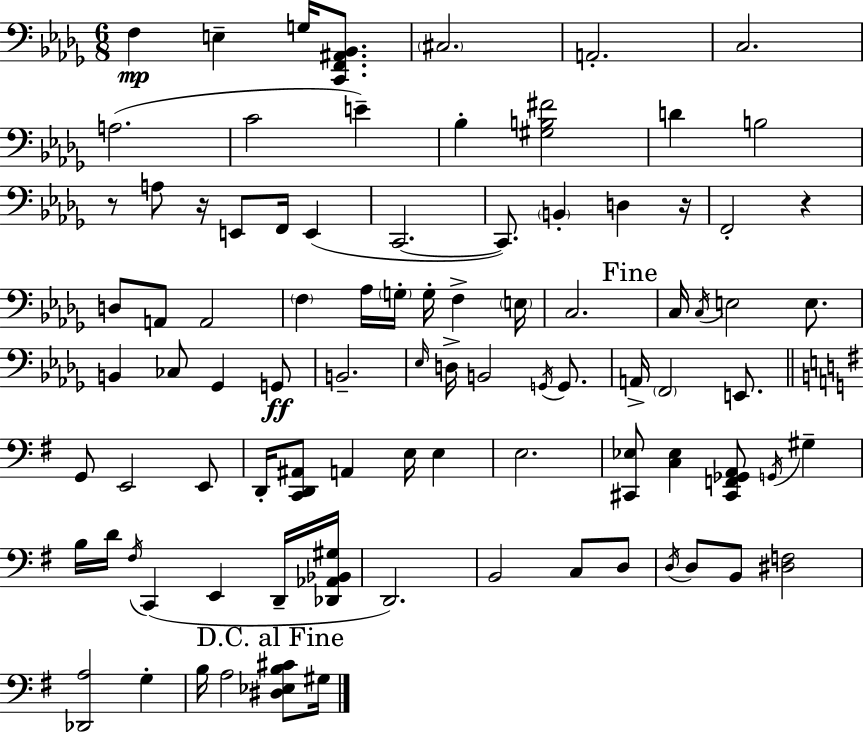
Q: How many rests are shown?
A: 4